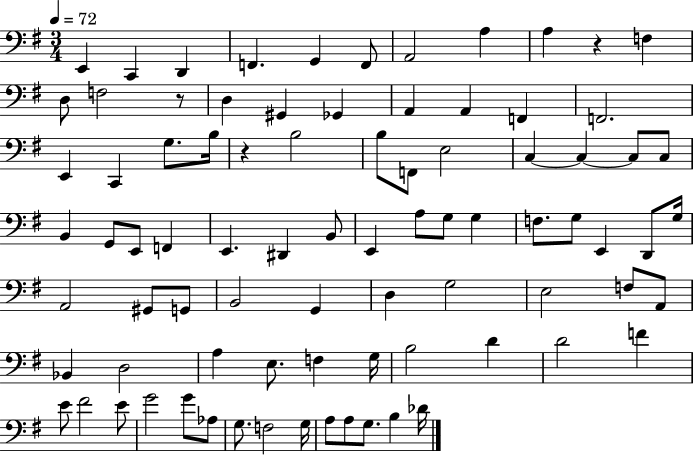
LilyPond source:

{
  \clef bass
  \numericTimeSignature
  \time 3/4
  \key g \major
  \tempo 4 = 72
  e,4 c,4 d,4 | f,4. g,4 f,8 | a,2 a4 | a4 r4 f4 | \break d8 f2 r8 | d4 gis,4 ges,4 | a,4 a,4 f,4 | f,2. | \break e,4 c,4 g8. b16 | r4 b2 | b8 f,8 e2 | c4~ c4~ c8 c8 | \break b,4 g,8 e,8 f,4 | e,4. dis,4 b,8 | e,4 a8 g8 g4 | f8. g8 e,4 d,8 g16 | \break a,2 gis,8 g,8 | b,2 g,4 | d4 g2 | e2 f8 a,8 | \break bes,4 d2 | a4 e8. f4 g16 | b2 d'4 | d'2 f'4 | \break e'8 fis'2 e'8 | g'2 g'8 aes8 | g8. f2 g16 | a8 a8 g8. b4 des'16 | \break \bar "|."
}